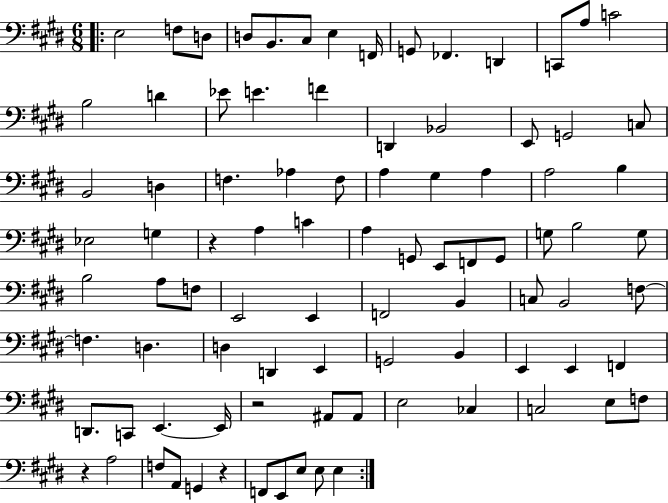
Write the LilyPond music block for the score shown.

{
  \clef bass
  \numericTimeSignature
  \time 6/8
  \key e \major
  \repeat volta 2 { \bar ".|:" e2 f8 d8 | d8 b,8. cis8 e4 f,16 | g,8 fes,4. d,4 | c,8 a8 c'2 | \break b2 d'4 | ees'8 e'4. f'4 | d,4 bes,2 | e,8 g,2 c8 | \break b,2 d4 | f4. aes4 f8 | a4 gis4 a4 | a2 b4 | \break ees2 g4 | r4 a4 c'4 | a4 g,8 e,8 f,8 g,8 | g8 b2 g8 | \break b2 a8 f8 | e,2 e,4 | f,2 b,4 | c8 b,2 f8~ | \break f4. d4. | d4 d,4 e,4 | g,2 b,4 | e,4 e,4 f,4 | \break d,8. c,8 e,4.~ e,16 | r2 ais,8 ais,8 | e2 ces4 | c2 e8 f8 | \break r4 a2 | f8 a,8 g,4 r4 | f,8 e,8 e8 e8 e4 | }
}